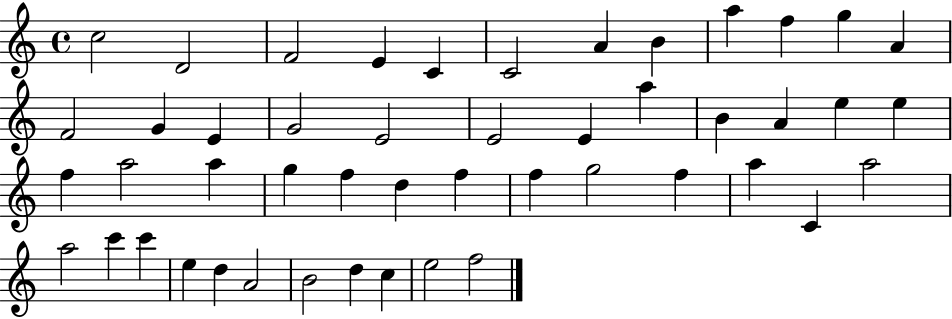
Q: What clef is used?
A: treble